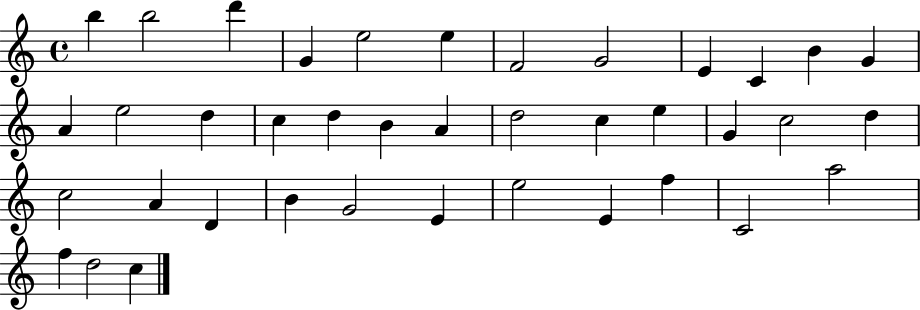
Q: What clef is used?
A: treble